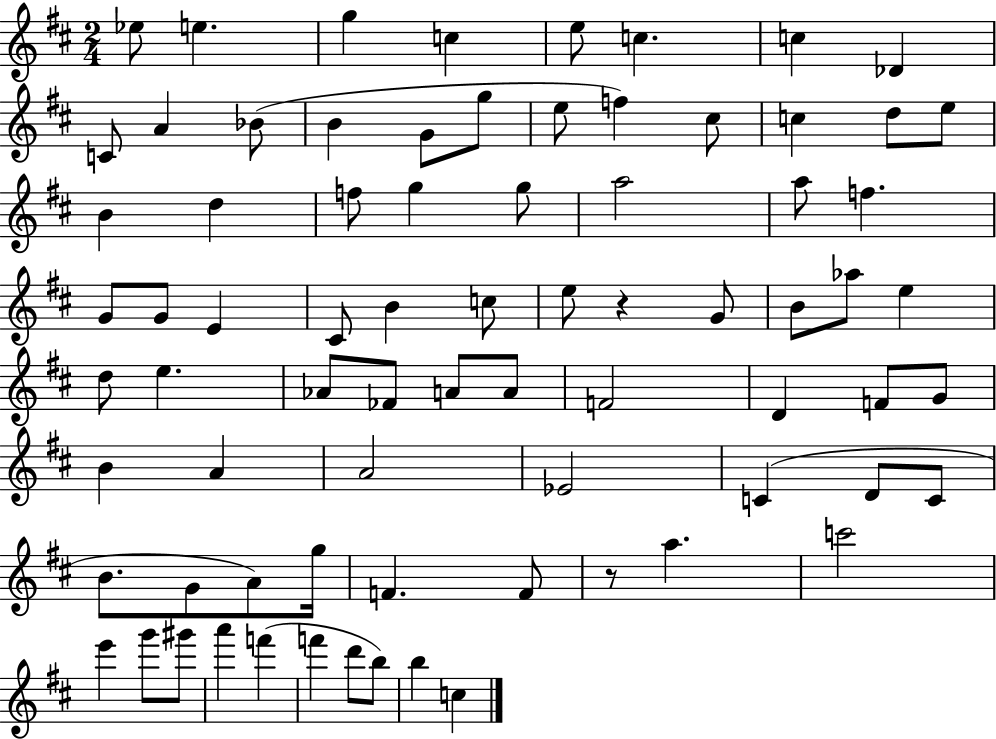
Eb5/e E5/q. G5/q C5/q E5/e C5/q. C5/q Db4/q C4/e A4/q Bb4/e B4/q G4/e G5/e E5/e F5/q C#5/e C5/q D5/e E5/e B4/q D5/q F5/e G5/q G5/e A5/h A5/e F5/q. G4/e G4/e E4/q C#4/e B4/q C5/e E5/e R/q G4/e B4/e Ab5/e E5/q D5/e E5/q. Ab4/e Fb4/e A4/e A4/e F4/h D4/q F4/e G4/e B4/q A4/q A4/h Eb4/h C4/q D4/e C4/e B4/e. G4/e A4/e G5/s F4/q. F4/e R/e A5/q. C6/h E6/q G6/e G#6/e A6/q F6/q F6/q D6/e B5/e B5/q C5/q